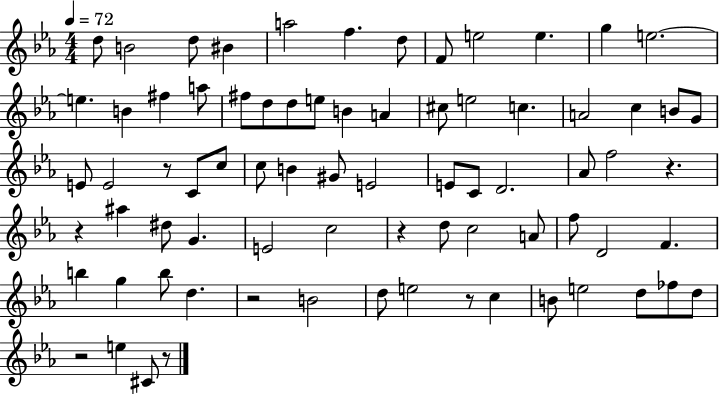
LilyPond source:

{
  \clef treble
  \numericTimeSignature
  \time 4/4
  \key ees \major
  \tempo 4 = 72
  d''8 b'2 d''8 bis'4 | a''2 f''4. d''8 | f'8 e''2 e''4. | g''4 e''2.~ | \break e''4. b'4 fis''4 a''8 | fis''8 d''8 d''8 e''8 b'4 a'4 | cis''8 e''2 c''4. | a'2 c''4 b'8 g'8 | \break e'8 e'2 r8 c'8 c''8 | c''8 b'4 gis'8 e'2 | e'8 c'8 d'2. | aes'8 f''2 r4. | \break r4 ais''4 dis''8 g'4. | e'2 c''2 | r4 d''8 c''2 a'8 | f''8 d'2 f'4. | \break b''4 g''4 b''8 d''4. | r2 b'2 | d''8 e''2 r8 c''4 | b'8 e''2 d''8 fes''8 d''8 | \break r2 e''4 cis'8 r8 | \bar "|."
}